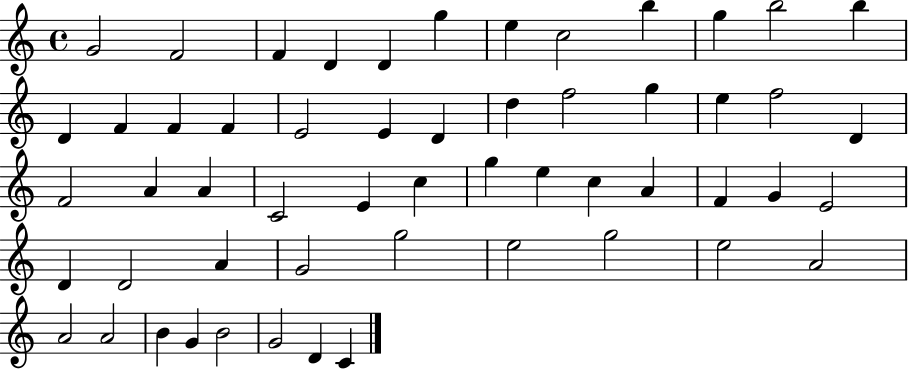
{
  \clef treble
  \time 4/4
  \defaultTimeSignature
  \key c \major
  g'2 f'2 | f'4 d'4 d'4 g''4 | e''4 c''2 b''4 | g''4 b''2 b''4 | \break d'4 f'4 f'4 f'4 | e'2 e'4 d'4 | d''4 f''2 g''4 | e''4 f''2 d'4 | \break f'2 a'4 a'4 | c'2 e'4 c''4 | g''4 e''4 c''4 a'4 | f'4 g'4 e'2 | \break d'4 d'2 a'4 | g'2 g''2 | e''2 g''2 | e''2 a'2 | \break a'2 a'2 | b'4 g'4 b'2 | g'2 d'4 c'4 | \bar "|."
}